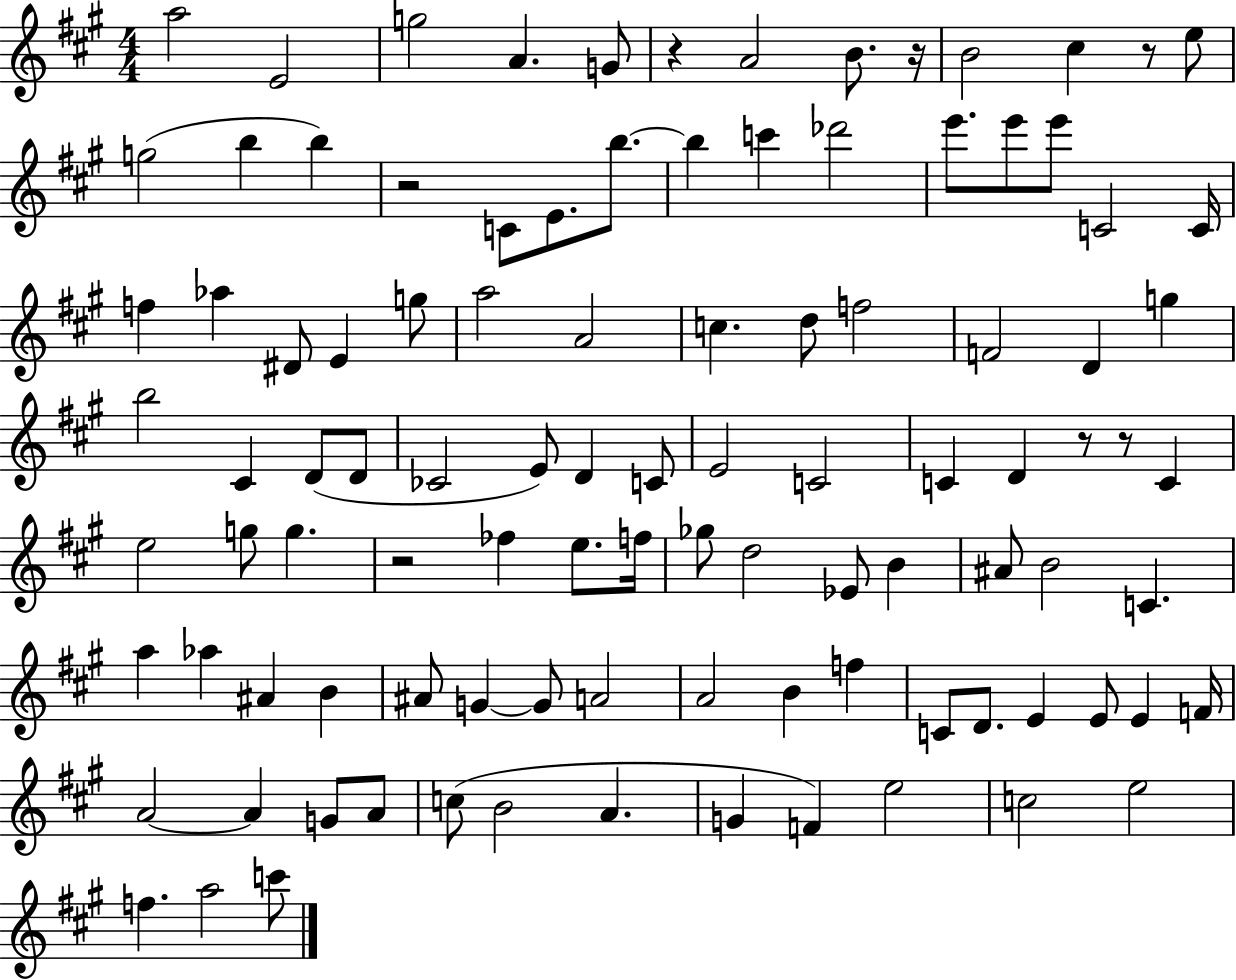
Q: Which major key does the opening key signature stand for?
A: A major